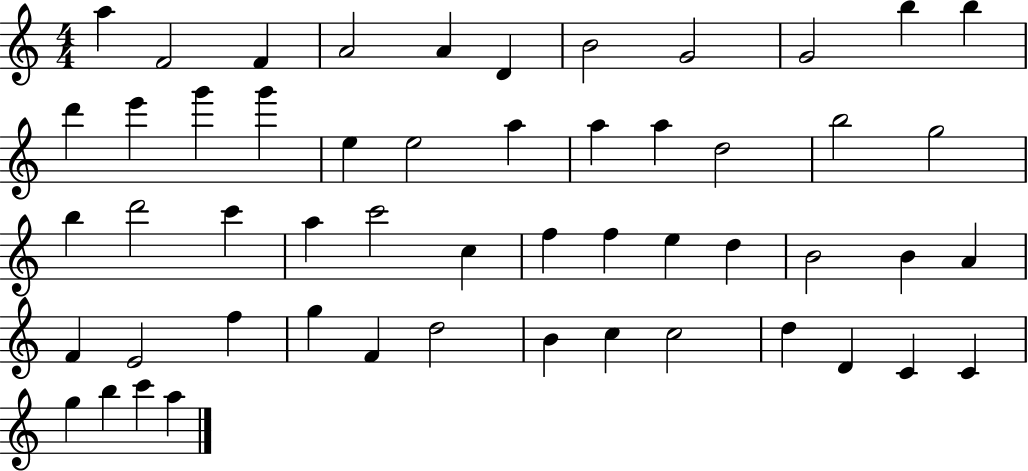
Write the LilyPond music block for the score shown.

{
  \clef treble
  \numericTimeSignature
  \time 4/4
  \key c \major
  a''4 f'2 f'4 | a'2 a'4 d'4 | b'2 g'2 | g'2 b''4 b''4 | \break d'''4 e'''4 g'''4 g'''4 | e''4 e''2 a''4 | a''4 a''4 d''2 | b''2 g''2 | \break b''4 d'''2 c'''4 | a''4 c'''2 c''4 | f''4 f''4 e''4 d''4 | b'2 b'4 a'4 | \break f'4 e'2 f''4 | g''4 f'4 d''2 | b'4 c''4 c''2 | d''4 d'4 c'4 c'4 | \break g''4 b''4 c'''4 a''4 | \bar "|."
}